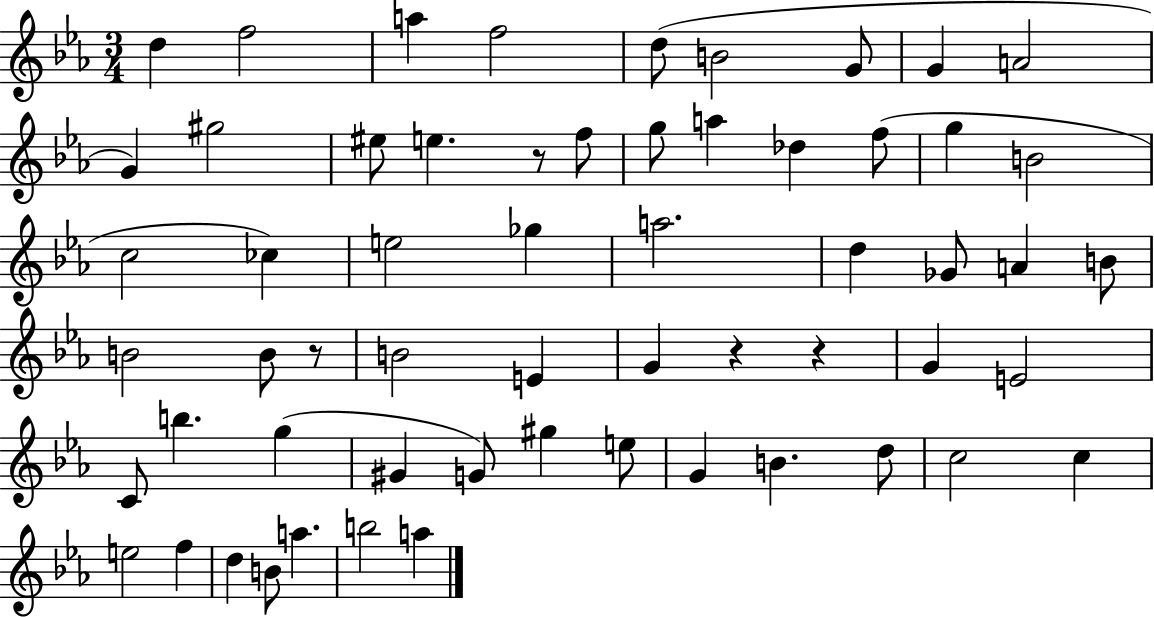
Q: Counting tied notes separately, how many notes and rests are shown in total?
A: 59